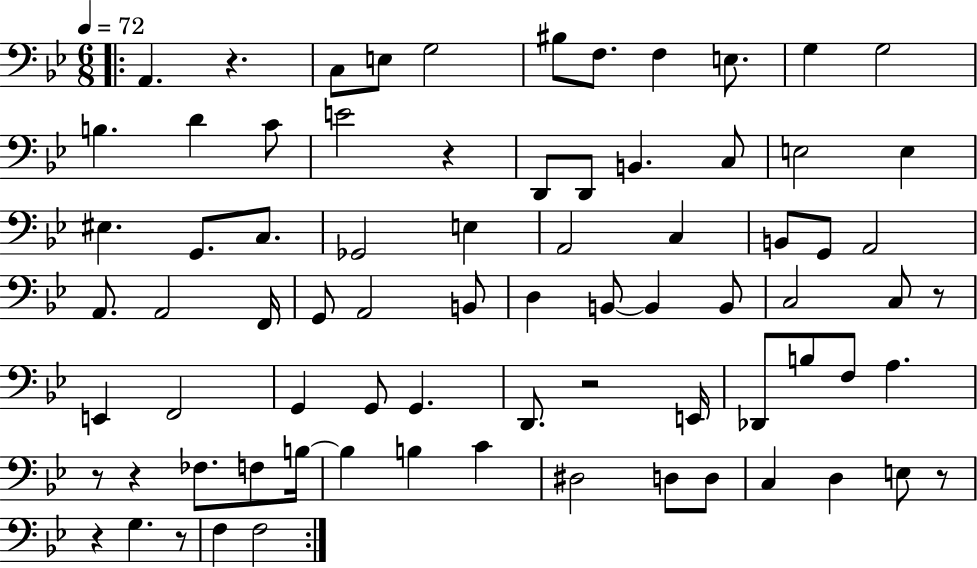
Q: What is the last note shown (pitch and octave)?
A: F3